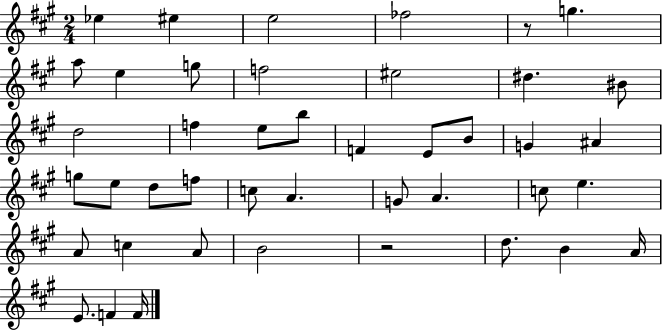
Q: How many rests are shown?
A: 2